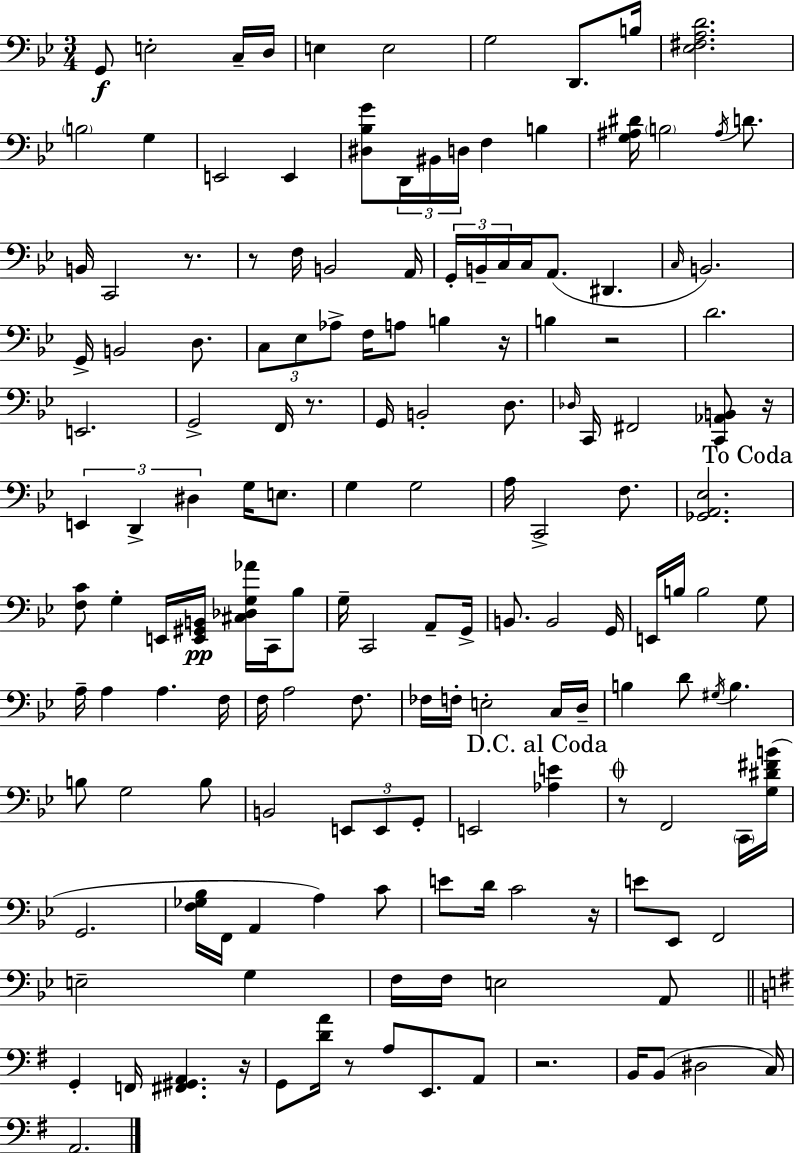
{
  \clef bass
  \numericTimeSignature
  \time 3/4
  \key bes \major
  g,8\f e2-. c16-- d16 | e4 e2 | g2 d,8. b16 | <ees fis a d'>2. | \break \parenthesize b2 g4 | e,2 e,4 | <dis bes g'>8 \tuplet 3/2 { d,16 bis,16 d16 } f4 b4 | <g ais dis'>16 \parenthesize b2 \acciaccatura { ais16 } d'8. | \break b,16 c,2 r8. | r8 f16 b,2 a,16 | \tuplet 3/2 { g,16-. b,16-- c16 } c16 a,8.( dis,4. | \grace { c16 }) b,2. | \break g,16-> b,2 d8. | \tuplet 3/2 { c8 ees8 aes8-> } f16 a8 b4 r16 | b4 r2 | d'2. | \break e,2. | g,2-> f,16 r8. | g,16 b,2-. d8. | \grace { des16 } c,16 fis,2 <c, aes, b,>8 r16 | \break \tuplet 3/2 { e,4 d,4-> dis4 } g16 e8. | g4 g2 | a16 c,2-> f8. | <ges, a, ees>2. | \break \once \override Score.RehearsalMark.break-visibility = #begin-of-line-invisible \once \override Score.RehearsalMark.self-alignment-X = #RIGHT \mark "To Coda" <f c'>8 g4-. e,16 <e, gis, b,>16\pp <cis des g aes'>16 c,16 bes8 | g16-- c,2 a,8-- g,16-> | b,8. b,2 g,16 | e,16 b16 b2 g8 | \break a16-- a4 a4. f16 | f16 a2 f8. | fes16 f16-. e2-. c16 d16-- | b4 d'8 \acciaccatura { gis16 } b4. | \break b8 g2 b8 | b,2 \tuplet 3/2 { e,8 e,8 g,8-. } | e,2 <aes e'>4 | \once \override Score.RehearsalMark.break-visibility = #begin-of-line-invisible \once \override Score.RehearsalMark.self-alignment-X = #RIGHT \mark "D.C. al Coda" <>^\markup { \musicglyph "scripts.coda" } r8 f,2 \parenthesize c,16 <g dis' fis' b'>16( | \break g,2. | <f ges bes>16 f,16 a,4 a4) c'8 | e'8 d'16 c'2 r16 | e'8 ees,8 f,2 | \break e2-- g4 | f16 f16 e2 a,8 | \bar "||" \break \key e \minor g,4-. f,16 <fis, gis, a,>4. r16 | g,8 <d' a'>16 r8 a8 e,8. a,8 | r2. | b,16 b,8( dis2 c16) | \break a,2. | \bar "|."
}